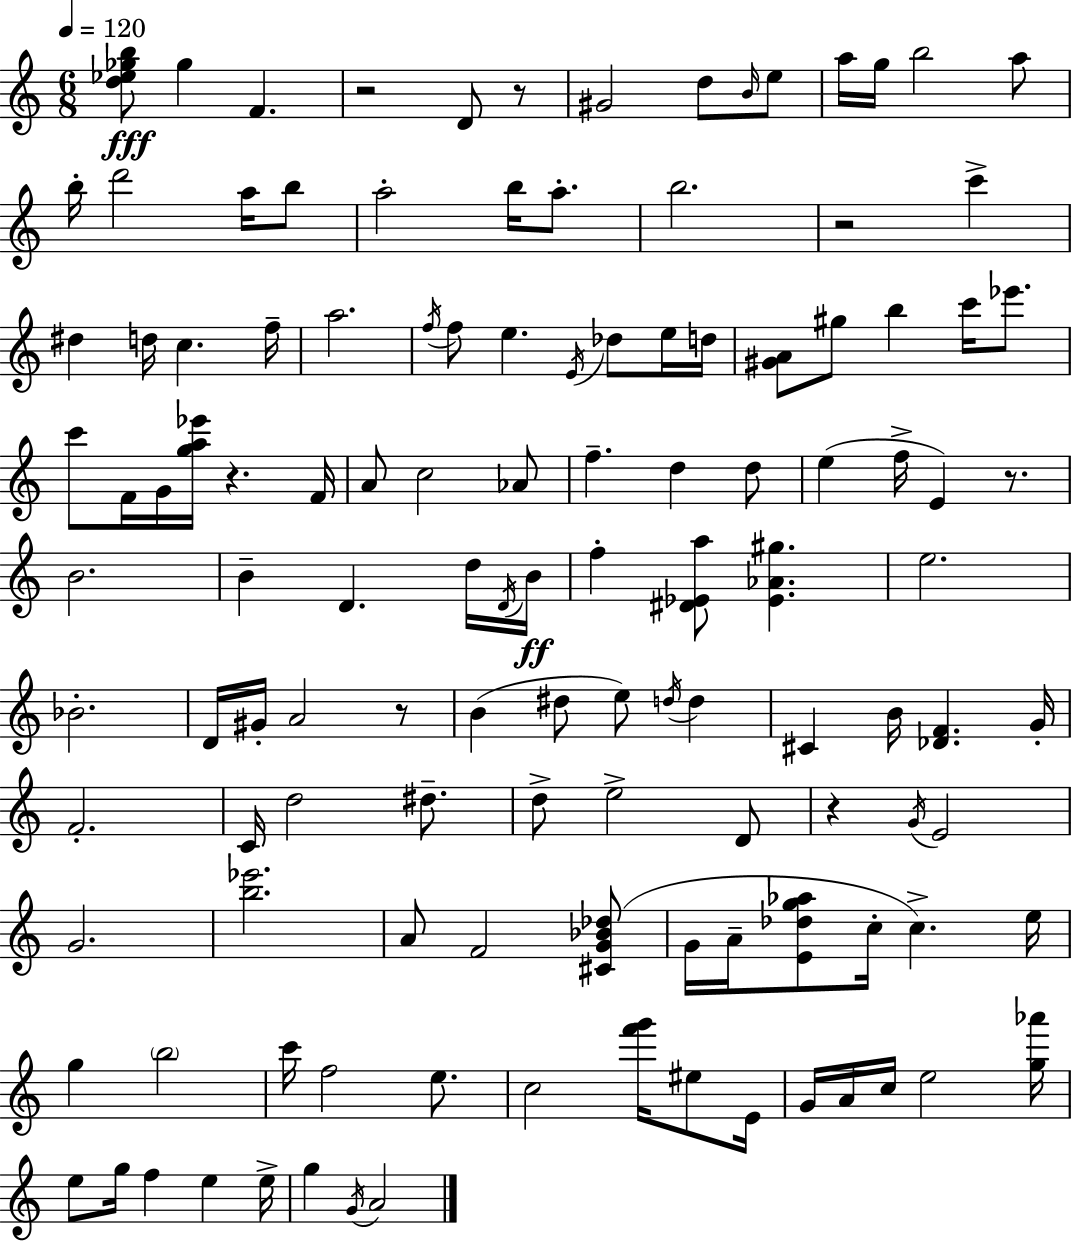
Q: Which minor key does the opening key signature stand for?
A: A minor